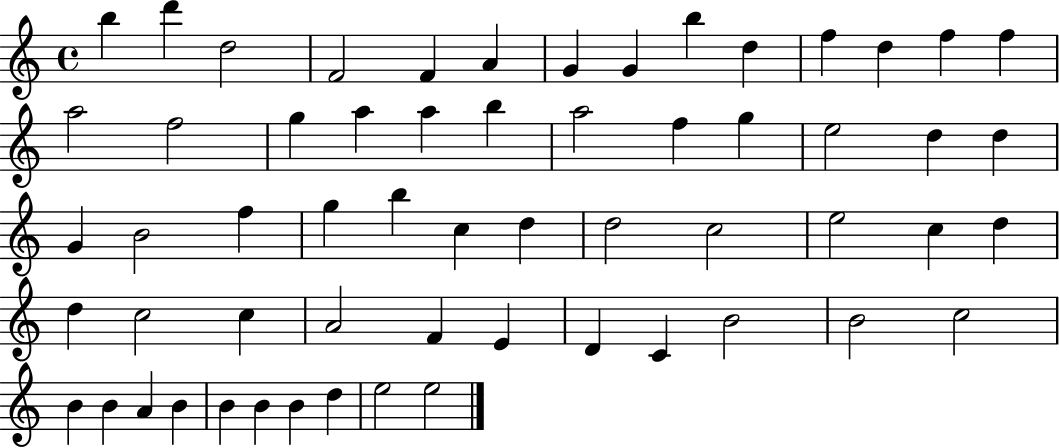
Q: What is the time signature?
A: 4/4